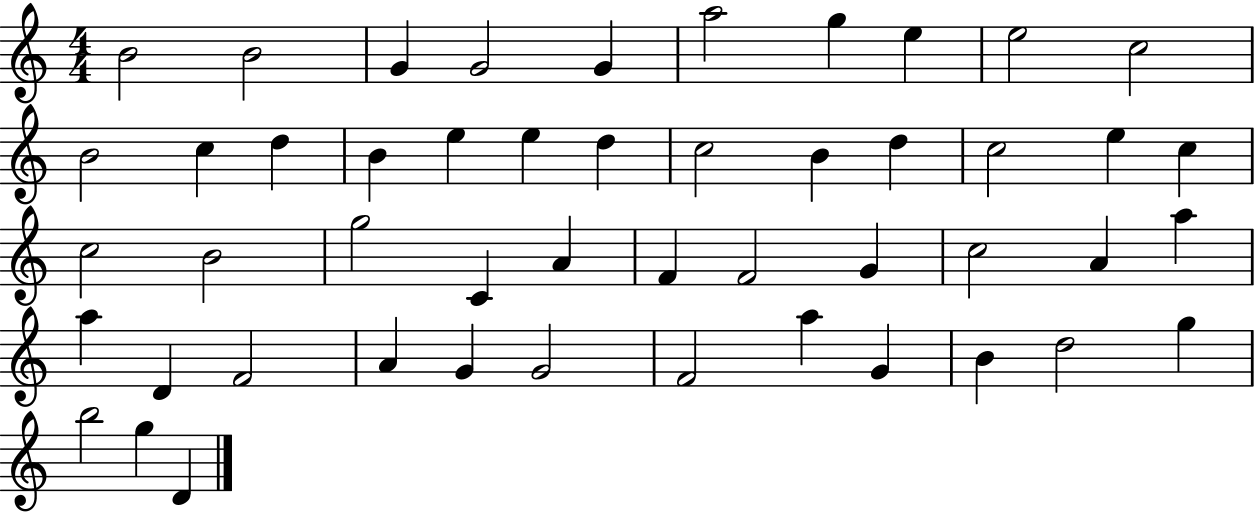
{
  \clef treble
  \numericTimeSignature
  \time 4/4
  \key c \major
  b'2 b'2 | g'4 g'2 g'4 | a''2 g''4 e''4 | e''2 c''2 | \break b'2 c''4 d''4 | b'4 e''4 e''4 d''4 | c''2 b'4 d''4 | c''2 e''4 c''4 | \break c''2 b'2 | g''2 c'4 a'4 | f'4 f'2 g'4 | c''2 a'4 a''4 | \break a''4 d'4 f'2 | a'4 g'4 g'2 | f'2 a''4 g'4 | b'4 d''2 g''4 | \break b''2 g''4 d'4 | \bar "|."
}